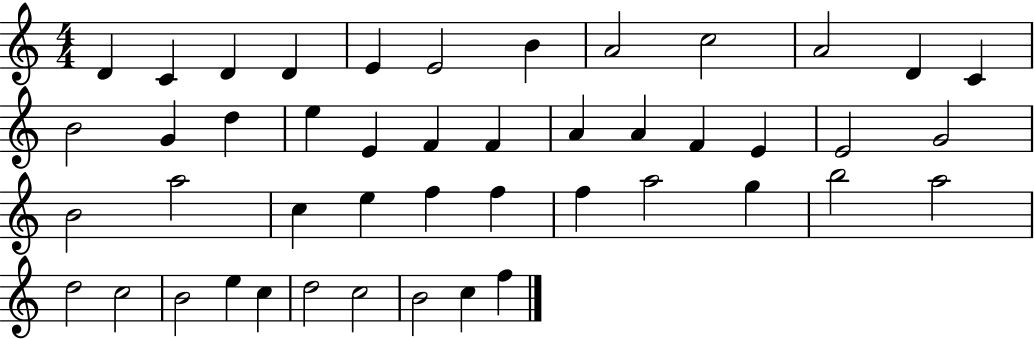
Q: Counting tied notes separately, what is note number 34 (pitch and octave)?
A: G5